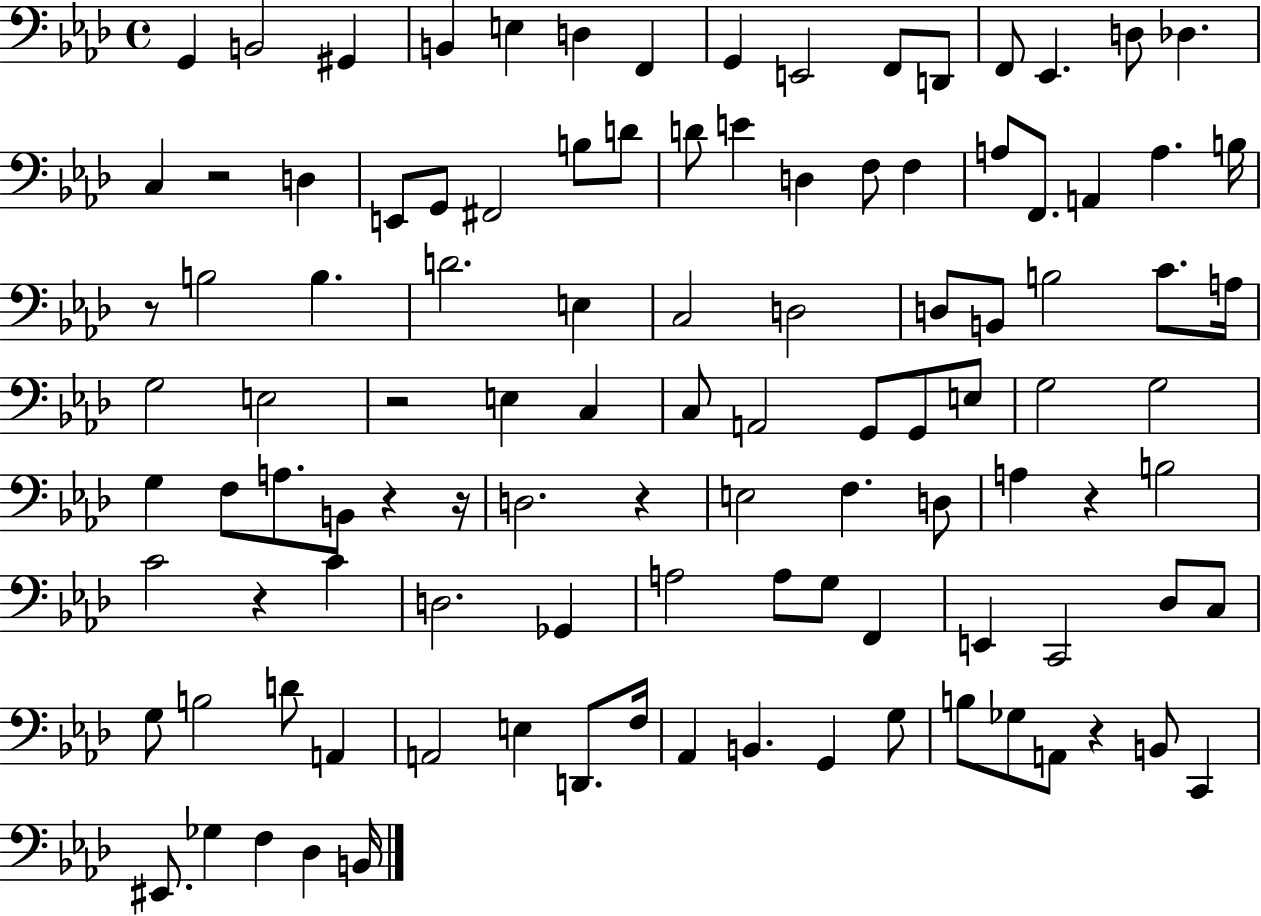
X:1
T:
M:C
L:1/8
K:Ab clef=bass
G,,2 =B,,4 ^G,,2 | =B,,2 =E,2 =D,2 F,,2 | G,,2 =E,,4 F,, =D,, | F,, E,,3 =D, _D,3 |
C,2 z4 =D,2 | =E,, G,, ^F,,4 =B, =D | =D =E2 =D,2 F, F,2 | =A, F,,3/2 =A,,2 =A,3 =B,/2 |
z =B,4 =B,3 | =D6 =E,2 | C,4 =D,4 | =D, =B,, =B,4 C3/2 =A,/2 |
G,4 =E,4 | z4 =E,2 C,2 | C, =A,,4 G,, G,, =E, | G,4 G,4 |
G,2 F, =A,3/2 =B,, z2 z/2 | =D,6 z2 | =E,4 F,3 =D, | =A,2 z2 =B,4 |
C4 z2 C2 | =D,6 _G,,2 | =A,4 =A, G, F,,2 | =E,,2 C,,4 D, C, |
G, =B,4 =D =A,,2 | =A,,4 =E,2 =D,,3/2 F,/2 | A,,2 =B,,3 G,,2 G, | =B, _G, =A,, z2 =B,, C,,2 |
^E,,3/2 _G,2 F,2 D,2 =B,,/2 |]